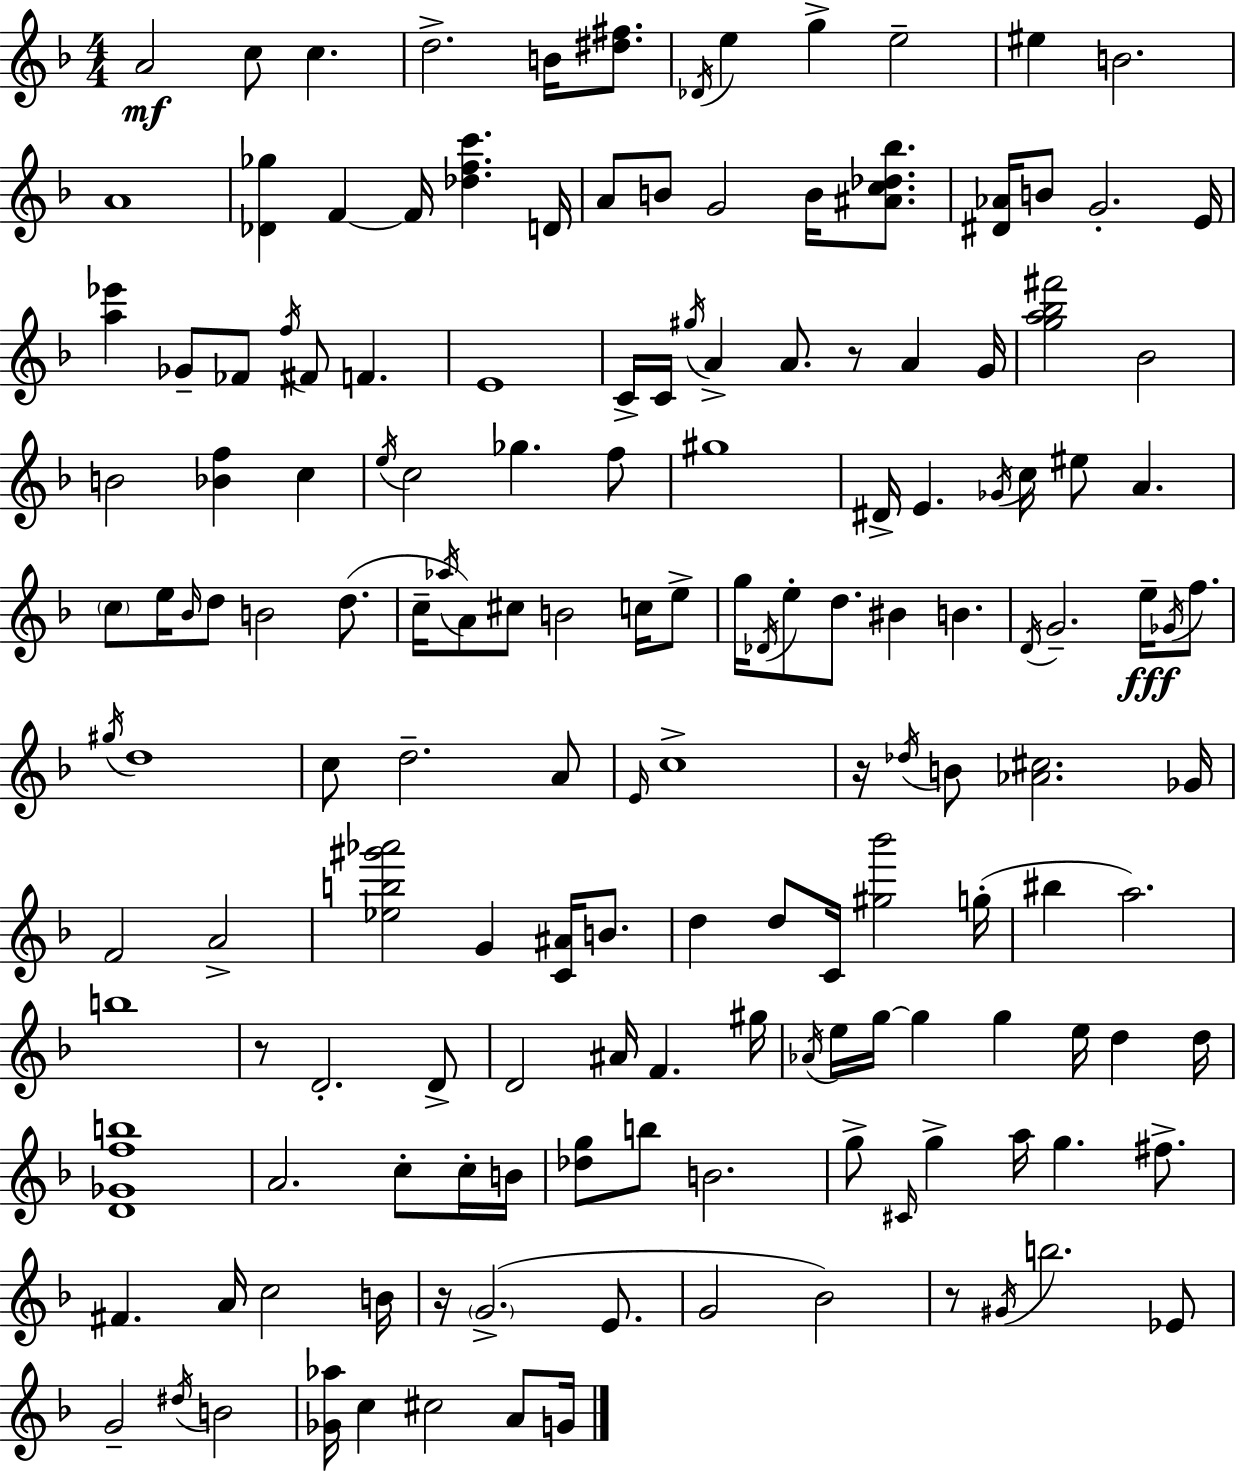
A4/h C5/e C5/q. D5/h. B4/s [D#5,F#5]/e. {Db4/s} E5/q G5/q E5/h E#5/q B4/h. A4/w [Db4,Gb5]/q F4/q F4/s [Db5,F5,C6]/q. D4/s A4/e B4/e G4/h B4/s [A#4,C5,Db5,Bb5]/e. [D#4,Ab4]/s B4/e G4/h. E4/s [A5,Eb6]/q Gb4/e Fb4/e {F5/s} F#4/e F4/q. E4/w C4/s C4/s {G#5/s} A4/q A4/e. R/e A4/q G4/s [G5,A5,Bb5,F#6]/h Bb4/h B4/h [Bb4,F5]/q C5/q {E5/s} C5/h Gb5/q. F5/e G#5/w D#4/s E4/q. {Gb4/s} C5/s E#5/e A4/q. C5/e E5/s {Bb4/s} D5/e B4/h D5/e. C5/s {Ab5/s} A4/e C#5/e B4/h C5/s E5/e G5/s {Db4/s} E5/e D5/e. B#4/q B4/q. {D4/s} G4/h. E5/s {Gb4/s} F5/e. {G#5/s} D5/w C5/e D5/h. A4/e {E4/s} C5/w R/s {Db5/s} B4/e [Ab4,C#5]/h. Gb4/s F4/h A4/h [Eb5,B5,G#6,Ab6]/h G4/q [C4,A#4]/s B4/e. D5/q D5/e C4/s [G#5,Bb6]/h G5/s B#5/q A5/h. B5/w R/e D4/h. D4/e D4/h A#4/s F4/q. G#5/s {Ab4/s} E5/s G5/s G5/q G5/q E5/s D5/q D5/s [D4,Gb4,F5,B5]/w A4/h. C5/e C5/s B4/s [Db5,G5]/e B5/e B4/h. G5/e {C#4/s} G5/q A5/s G5/q. F#5/e. F#4/q. A4/s C5/h B4/s R/s G4/h. E4/e. G4/h Bb4/h R/e {G#4/s} B5/h. Eb4/e G4/h {D#5/s} B4/h [Gb4,Ab5]/s C5/q C#5/h A4/e G4/s